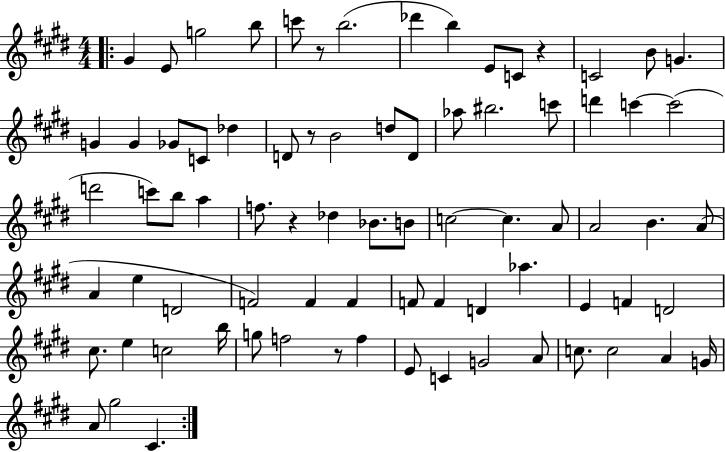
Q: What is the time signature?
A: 4/4